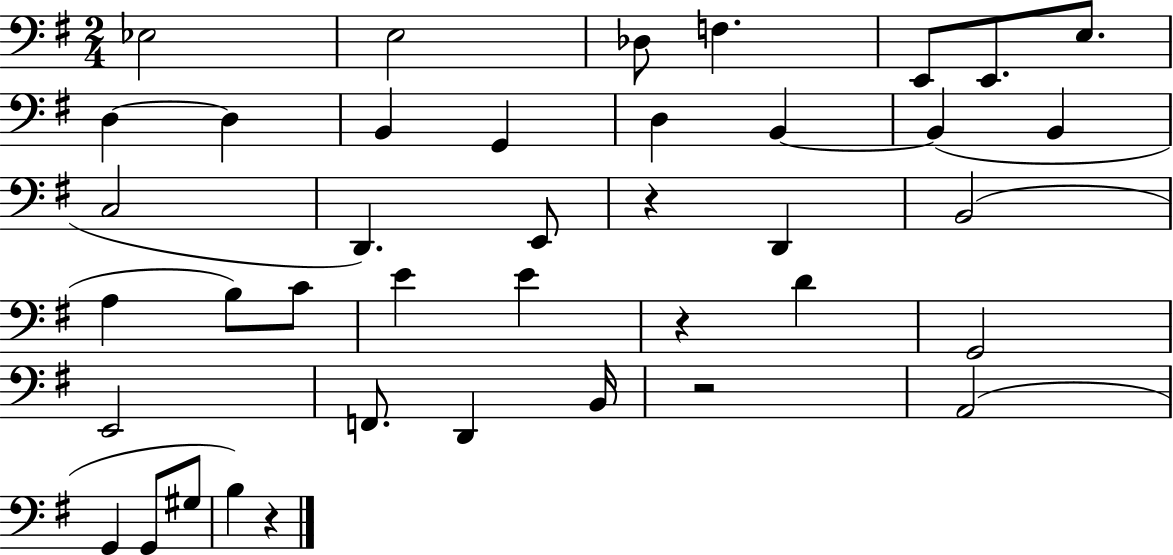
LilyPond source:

{
  \clef bass
  \numericTimeSignature
  \time 2/4
  \key g \major
  ees2 | e2 | des8 f4. | e,8 e,8. e8. | \break d4~ d4 | b,4 g,4 | d4 b,4~ | b,4( b,4 | \break c2 | d,4.) e,8 | r4 d,4 | b,2( | \break a4 b8) c'8 | e'4 e'4 | r4 d'4 | g,2 | \break e,2 | f,8. d,4 b,16 | r2 | a,2( | \break g,4 g,8 gis8 | b4) r4 | \bar "|."
}